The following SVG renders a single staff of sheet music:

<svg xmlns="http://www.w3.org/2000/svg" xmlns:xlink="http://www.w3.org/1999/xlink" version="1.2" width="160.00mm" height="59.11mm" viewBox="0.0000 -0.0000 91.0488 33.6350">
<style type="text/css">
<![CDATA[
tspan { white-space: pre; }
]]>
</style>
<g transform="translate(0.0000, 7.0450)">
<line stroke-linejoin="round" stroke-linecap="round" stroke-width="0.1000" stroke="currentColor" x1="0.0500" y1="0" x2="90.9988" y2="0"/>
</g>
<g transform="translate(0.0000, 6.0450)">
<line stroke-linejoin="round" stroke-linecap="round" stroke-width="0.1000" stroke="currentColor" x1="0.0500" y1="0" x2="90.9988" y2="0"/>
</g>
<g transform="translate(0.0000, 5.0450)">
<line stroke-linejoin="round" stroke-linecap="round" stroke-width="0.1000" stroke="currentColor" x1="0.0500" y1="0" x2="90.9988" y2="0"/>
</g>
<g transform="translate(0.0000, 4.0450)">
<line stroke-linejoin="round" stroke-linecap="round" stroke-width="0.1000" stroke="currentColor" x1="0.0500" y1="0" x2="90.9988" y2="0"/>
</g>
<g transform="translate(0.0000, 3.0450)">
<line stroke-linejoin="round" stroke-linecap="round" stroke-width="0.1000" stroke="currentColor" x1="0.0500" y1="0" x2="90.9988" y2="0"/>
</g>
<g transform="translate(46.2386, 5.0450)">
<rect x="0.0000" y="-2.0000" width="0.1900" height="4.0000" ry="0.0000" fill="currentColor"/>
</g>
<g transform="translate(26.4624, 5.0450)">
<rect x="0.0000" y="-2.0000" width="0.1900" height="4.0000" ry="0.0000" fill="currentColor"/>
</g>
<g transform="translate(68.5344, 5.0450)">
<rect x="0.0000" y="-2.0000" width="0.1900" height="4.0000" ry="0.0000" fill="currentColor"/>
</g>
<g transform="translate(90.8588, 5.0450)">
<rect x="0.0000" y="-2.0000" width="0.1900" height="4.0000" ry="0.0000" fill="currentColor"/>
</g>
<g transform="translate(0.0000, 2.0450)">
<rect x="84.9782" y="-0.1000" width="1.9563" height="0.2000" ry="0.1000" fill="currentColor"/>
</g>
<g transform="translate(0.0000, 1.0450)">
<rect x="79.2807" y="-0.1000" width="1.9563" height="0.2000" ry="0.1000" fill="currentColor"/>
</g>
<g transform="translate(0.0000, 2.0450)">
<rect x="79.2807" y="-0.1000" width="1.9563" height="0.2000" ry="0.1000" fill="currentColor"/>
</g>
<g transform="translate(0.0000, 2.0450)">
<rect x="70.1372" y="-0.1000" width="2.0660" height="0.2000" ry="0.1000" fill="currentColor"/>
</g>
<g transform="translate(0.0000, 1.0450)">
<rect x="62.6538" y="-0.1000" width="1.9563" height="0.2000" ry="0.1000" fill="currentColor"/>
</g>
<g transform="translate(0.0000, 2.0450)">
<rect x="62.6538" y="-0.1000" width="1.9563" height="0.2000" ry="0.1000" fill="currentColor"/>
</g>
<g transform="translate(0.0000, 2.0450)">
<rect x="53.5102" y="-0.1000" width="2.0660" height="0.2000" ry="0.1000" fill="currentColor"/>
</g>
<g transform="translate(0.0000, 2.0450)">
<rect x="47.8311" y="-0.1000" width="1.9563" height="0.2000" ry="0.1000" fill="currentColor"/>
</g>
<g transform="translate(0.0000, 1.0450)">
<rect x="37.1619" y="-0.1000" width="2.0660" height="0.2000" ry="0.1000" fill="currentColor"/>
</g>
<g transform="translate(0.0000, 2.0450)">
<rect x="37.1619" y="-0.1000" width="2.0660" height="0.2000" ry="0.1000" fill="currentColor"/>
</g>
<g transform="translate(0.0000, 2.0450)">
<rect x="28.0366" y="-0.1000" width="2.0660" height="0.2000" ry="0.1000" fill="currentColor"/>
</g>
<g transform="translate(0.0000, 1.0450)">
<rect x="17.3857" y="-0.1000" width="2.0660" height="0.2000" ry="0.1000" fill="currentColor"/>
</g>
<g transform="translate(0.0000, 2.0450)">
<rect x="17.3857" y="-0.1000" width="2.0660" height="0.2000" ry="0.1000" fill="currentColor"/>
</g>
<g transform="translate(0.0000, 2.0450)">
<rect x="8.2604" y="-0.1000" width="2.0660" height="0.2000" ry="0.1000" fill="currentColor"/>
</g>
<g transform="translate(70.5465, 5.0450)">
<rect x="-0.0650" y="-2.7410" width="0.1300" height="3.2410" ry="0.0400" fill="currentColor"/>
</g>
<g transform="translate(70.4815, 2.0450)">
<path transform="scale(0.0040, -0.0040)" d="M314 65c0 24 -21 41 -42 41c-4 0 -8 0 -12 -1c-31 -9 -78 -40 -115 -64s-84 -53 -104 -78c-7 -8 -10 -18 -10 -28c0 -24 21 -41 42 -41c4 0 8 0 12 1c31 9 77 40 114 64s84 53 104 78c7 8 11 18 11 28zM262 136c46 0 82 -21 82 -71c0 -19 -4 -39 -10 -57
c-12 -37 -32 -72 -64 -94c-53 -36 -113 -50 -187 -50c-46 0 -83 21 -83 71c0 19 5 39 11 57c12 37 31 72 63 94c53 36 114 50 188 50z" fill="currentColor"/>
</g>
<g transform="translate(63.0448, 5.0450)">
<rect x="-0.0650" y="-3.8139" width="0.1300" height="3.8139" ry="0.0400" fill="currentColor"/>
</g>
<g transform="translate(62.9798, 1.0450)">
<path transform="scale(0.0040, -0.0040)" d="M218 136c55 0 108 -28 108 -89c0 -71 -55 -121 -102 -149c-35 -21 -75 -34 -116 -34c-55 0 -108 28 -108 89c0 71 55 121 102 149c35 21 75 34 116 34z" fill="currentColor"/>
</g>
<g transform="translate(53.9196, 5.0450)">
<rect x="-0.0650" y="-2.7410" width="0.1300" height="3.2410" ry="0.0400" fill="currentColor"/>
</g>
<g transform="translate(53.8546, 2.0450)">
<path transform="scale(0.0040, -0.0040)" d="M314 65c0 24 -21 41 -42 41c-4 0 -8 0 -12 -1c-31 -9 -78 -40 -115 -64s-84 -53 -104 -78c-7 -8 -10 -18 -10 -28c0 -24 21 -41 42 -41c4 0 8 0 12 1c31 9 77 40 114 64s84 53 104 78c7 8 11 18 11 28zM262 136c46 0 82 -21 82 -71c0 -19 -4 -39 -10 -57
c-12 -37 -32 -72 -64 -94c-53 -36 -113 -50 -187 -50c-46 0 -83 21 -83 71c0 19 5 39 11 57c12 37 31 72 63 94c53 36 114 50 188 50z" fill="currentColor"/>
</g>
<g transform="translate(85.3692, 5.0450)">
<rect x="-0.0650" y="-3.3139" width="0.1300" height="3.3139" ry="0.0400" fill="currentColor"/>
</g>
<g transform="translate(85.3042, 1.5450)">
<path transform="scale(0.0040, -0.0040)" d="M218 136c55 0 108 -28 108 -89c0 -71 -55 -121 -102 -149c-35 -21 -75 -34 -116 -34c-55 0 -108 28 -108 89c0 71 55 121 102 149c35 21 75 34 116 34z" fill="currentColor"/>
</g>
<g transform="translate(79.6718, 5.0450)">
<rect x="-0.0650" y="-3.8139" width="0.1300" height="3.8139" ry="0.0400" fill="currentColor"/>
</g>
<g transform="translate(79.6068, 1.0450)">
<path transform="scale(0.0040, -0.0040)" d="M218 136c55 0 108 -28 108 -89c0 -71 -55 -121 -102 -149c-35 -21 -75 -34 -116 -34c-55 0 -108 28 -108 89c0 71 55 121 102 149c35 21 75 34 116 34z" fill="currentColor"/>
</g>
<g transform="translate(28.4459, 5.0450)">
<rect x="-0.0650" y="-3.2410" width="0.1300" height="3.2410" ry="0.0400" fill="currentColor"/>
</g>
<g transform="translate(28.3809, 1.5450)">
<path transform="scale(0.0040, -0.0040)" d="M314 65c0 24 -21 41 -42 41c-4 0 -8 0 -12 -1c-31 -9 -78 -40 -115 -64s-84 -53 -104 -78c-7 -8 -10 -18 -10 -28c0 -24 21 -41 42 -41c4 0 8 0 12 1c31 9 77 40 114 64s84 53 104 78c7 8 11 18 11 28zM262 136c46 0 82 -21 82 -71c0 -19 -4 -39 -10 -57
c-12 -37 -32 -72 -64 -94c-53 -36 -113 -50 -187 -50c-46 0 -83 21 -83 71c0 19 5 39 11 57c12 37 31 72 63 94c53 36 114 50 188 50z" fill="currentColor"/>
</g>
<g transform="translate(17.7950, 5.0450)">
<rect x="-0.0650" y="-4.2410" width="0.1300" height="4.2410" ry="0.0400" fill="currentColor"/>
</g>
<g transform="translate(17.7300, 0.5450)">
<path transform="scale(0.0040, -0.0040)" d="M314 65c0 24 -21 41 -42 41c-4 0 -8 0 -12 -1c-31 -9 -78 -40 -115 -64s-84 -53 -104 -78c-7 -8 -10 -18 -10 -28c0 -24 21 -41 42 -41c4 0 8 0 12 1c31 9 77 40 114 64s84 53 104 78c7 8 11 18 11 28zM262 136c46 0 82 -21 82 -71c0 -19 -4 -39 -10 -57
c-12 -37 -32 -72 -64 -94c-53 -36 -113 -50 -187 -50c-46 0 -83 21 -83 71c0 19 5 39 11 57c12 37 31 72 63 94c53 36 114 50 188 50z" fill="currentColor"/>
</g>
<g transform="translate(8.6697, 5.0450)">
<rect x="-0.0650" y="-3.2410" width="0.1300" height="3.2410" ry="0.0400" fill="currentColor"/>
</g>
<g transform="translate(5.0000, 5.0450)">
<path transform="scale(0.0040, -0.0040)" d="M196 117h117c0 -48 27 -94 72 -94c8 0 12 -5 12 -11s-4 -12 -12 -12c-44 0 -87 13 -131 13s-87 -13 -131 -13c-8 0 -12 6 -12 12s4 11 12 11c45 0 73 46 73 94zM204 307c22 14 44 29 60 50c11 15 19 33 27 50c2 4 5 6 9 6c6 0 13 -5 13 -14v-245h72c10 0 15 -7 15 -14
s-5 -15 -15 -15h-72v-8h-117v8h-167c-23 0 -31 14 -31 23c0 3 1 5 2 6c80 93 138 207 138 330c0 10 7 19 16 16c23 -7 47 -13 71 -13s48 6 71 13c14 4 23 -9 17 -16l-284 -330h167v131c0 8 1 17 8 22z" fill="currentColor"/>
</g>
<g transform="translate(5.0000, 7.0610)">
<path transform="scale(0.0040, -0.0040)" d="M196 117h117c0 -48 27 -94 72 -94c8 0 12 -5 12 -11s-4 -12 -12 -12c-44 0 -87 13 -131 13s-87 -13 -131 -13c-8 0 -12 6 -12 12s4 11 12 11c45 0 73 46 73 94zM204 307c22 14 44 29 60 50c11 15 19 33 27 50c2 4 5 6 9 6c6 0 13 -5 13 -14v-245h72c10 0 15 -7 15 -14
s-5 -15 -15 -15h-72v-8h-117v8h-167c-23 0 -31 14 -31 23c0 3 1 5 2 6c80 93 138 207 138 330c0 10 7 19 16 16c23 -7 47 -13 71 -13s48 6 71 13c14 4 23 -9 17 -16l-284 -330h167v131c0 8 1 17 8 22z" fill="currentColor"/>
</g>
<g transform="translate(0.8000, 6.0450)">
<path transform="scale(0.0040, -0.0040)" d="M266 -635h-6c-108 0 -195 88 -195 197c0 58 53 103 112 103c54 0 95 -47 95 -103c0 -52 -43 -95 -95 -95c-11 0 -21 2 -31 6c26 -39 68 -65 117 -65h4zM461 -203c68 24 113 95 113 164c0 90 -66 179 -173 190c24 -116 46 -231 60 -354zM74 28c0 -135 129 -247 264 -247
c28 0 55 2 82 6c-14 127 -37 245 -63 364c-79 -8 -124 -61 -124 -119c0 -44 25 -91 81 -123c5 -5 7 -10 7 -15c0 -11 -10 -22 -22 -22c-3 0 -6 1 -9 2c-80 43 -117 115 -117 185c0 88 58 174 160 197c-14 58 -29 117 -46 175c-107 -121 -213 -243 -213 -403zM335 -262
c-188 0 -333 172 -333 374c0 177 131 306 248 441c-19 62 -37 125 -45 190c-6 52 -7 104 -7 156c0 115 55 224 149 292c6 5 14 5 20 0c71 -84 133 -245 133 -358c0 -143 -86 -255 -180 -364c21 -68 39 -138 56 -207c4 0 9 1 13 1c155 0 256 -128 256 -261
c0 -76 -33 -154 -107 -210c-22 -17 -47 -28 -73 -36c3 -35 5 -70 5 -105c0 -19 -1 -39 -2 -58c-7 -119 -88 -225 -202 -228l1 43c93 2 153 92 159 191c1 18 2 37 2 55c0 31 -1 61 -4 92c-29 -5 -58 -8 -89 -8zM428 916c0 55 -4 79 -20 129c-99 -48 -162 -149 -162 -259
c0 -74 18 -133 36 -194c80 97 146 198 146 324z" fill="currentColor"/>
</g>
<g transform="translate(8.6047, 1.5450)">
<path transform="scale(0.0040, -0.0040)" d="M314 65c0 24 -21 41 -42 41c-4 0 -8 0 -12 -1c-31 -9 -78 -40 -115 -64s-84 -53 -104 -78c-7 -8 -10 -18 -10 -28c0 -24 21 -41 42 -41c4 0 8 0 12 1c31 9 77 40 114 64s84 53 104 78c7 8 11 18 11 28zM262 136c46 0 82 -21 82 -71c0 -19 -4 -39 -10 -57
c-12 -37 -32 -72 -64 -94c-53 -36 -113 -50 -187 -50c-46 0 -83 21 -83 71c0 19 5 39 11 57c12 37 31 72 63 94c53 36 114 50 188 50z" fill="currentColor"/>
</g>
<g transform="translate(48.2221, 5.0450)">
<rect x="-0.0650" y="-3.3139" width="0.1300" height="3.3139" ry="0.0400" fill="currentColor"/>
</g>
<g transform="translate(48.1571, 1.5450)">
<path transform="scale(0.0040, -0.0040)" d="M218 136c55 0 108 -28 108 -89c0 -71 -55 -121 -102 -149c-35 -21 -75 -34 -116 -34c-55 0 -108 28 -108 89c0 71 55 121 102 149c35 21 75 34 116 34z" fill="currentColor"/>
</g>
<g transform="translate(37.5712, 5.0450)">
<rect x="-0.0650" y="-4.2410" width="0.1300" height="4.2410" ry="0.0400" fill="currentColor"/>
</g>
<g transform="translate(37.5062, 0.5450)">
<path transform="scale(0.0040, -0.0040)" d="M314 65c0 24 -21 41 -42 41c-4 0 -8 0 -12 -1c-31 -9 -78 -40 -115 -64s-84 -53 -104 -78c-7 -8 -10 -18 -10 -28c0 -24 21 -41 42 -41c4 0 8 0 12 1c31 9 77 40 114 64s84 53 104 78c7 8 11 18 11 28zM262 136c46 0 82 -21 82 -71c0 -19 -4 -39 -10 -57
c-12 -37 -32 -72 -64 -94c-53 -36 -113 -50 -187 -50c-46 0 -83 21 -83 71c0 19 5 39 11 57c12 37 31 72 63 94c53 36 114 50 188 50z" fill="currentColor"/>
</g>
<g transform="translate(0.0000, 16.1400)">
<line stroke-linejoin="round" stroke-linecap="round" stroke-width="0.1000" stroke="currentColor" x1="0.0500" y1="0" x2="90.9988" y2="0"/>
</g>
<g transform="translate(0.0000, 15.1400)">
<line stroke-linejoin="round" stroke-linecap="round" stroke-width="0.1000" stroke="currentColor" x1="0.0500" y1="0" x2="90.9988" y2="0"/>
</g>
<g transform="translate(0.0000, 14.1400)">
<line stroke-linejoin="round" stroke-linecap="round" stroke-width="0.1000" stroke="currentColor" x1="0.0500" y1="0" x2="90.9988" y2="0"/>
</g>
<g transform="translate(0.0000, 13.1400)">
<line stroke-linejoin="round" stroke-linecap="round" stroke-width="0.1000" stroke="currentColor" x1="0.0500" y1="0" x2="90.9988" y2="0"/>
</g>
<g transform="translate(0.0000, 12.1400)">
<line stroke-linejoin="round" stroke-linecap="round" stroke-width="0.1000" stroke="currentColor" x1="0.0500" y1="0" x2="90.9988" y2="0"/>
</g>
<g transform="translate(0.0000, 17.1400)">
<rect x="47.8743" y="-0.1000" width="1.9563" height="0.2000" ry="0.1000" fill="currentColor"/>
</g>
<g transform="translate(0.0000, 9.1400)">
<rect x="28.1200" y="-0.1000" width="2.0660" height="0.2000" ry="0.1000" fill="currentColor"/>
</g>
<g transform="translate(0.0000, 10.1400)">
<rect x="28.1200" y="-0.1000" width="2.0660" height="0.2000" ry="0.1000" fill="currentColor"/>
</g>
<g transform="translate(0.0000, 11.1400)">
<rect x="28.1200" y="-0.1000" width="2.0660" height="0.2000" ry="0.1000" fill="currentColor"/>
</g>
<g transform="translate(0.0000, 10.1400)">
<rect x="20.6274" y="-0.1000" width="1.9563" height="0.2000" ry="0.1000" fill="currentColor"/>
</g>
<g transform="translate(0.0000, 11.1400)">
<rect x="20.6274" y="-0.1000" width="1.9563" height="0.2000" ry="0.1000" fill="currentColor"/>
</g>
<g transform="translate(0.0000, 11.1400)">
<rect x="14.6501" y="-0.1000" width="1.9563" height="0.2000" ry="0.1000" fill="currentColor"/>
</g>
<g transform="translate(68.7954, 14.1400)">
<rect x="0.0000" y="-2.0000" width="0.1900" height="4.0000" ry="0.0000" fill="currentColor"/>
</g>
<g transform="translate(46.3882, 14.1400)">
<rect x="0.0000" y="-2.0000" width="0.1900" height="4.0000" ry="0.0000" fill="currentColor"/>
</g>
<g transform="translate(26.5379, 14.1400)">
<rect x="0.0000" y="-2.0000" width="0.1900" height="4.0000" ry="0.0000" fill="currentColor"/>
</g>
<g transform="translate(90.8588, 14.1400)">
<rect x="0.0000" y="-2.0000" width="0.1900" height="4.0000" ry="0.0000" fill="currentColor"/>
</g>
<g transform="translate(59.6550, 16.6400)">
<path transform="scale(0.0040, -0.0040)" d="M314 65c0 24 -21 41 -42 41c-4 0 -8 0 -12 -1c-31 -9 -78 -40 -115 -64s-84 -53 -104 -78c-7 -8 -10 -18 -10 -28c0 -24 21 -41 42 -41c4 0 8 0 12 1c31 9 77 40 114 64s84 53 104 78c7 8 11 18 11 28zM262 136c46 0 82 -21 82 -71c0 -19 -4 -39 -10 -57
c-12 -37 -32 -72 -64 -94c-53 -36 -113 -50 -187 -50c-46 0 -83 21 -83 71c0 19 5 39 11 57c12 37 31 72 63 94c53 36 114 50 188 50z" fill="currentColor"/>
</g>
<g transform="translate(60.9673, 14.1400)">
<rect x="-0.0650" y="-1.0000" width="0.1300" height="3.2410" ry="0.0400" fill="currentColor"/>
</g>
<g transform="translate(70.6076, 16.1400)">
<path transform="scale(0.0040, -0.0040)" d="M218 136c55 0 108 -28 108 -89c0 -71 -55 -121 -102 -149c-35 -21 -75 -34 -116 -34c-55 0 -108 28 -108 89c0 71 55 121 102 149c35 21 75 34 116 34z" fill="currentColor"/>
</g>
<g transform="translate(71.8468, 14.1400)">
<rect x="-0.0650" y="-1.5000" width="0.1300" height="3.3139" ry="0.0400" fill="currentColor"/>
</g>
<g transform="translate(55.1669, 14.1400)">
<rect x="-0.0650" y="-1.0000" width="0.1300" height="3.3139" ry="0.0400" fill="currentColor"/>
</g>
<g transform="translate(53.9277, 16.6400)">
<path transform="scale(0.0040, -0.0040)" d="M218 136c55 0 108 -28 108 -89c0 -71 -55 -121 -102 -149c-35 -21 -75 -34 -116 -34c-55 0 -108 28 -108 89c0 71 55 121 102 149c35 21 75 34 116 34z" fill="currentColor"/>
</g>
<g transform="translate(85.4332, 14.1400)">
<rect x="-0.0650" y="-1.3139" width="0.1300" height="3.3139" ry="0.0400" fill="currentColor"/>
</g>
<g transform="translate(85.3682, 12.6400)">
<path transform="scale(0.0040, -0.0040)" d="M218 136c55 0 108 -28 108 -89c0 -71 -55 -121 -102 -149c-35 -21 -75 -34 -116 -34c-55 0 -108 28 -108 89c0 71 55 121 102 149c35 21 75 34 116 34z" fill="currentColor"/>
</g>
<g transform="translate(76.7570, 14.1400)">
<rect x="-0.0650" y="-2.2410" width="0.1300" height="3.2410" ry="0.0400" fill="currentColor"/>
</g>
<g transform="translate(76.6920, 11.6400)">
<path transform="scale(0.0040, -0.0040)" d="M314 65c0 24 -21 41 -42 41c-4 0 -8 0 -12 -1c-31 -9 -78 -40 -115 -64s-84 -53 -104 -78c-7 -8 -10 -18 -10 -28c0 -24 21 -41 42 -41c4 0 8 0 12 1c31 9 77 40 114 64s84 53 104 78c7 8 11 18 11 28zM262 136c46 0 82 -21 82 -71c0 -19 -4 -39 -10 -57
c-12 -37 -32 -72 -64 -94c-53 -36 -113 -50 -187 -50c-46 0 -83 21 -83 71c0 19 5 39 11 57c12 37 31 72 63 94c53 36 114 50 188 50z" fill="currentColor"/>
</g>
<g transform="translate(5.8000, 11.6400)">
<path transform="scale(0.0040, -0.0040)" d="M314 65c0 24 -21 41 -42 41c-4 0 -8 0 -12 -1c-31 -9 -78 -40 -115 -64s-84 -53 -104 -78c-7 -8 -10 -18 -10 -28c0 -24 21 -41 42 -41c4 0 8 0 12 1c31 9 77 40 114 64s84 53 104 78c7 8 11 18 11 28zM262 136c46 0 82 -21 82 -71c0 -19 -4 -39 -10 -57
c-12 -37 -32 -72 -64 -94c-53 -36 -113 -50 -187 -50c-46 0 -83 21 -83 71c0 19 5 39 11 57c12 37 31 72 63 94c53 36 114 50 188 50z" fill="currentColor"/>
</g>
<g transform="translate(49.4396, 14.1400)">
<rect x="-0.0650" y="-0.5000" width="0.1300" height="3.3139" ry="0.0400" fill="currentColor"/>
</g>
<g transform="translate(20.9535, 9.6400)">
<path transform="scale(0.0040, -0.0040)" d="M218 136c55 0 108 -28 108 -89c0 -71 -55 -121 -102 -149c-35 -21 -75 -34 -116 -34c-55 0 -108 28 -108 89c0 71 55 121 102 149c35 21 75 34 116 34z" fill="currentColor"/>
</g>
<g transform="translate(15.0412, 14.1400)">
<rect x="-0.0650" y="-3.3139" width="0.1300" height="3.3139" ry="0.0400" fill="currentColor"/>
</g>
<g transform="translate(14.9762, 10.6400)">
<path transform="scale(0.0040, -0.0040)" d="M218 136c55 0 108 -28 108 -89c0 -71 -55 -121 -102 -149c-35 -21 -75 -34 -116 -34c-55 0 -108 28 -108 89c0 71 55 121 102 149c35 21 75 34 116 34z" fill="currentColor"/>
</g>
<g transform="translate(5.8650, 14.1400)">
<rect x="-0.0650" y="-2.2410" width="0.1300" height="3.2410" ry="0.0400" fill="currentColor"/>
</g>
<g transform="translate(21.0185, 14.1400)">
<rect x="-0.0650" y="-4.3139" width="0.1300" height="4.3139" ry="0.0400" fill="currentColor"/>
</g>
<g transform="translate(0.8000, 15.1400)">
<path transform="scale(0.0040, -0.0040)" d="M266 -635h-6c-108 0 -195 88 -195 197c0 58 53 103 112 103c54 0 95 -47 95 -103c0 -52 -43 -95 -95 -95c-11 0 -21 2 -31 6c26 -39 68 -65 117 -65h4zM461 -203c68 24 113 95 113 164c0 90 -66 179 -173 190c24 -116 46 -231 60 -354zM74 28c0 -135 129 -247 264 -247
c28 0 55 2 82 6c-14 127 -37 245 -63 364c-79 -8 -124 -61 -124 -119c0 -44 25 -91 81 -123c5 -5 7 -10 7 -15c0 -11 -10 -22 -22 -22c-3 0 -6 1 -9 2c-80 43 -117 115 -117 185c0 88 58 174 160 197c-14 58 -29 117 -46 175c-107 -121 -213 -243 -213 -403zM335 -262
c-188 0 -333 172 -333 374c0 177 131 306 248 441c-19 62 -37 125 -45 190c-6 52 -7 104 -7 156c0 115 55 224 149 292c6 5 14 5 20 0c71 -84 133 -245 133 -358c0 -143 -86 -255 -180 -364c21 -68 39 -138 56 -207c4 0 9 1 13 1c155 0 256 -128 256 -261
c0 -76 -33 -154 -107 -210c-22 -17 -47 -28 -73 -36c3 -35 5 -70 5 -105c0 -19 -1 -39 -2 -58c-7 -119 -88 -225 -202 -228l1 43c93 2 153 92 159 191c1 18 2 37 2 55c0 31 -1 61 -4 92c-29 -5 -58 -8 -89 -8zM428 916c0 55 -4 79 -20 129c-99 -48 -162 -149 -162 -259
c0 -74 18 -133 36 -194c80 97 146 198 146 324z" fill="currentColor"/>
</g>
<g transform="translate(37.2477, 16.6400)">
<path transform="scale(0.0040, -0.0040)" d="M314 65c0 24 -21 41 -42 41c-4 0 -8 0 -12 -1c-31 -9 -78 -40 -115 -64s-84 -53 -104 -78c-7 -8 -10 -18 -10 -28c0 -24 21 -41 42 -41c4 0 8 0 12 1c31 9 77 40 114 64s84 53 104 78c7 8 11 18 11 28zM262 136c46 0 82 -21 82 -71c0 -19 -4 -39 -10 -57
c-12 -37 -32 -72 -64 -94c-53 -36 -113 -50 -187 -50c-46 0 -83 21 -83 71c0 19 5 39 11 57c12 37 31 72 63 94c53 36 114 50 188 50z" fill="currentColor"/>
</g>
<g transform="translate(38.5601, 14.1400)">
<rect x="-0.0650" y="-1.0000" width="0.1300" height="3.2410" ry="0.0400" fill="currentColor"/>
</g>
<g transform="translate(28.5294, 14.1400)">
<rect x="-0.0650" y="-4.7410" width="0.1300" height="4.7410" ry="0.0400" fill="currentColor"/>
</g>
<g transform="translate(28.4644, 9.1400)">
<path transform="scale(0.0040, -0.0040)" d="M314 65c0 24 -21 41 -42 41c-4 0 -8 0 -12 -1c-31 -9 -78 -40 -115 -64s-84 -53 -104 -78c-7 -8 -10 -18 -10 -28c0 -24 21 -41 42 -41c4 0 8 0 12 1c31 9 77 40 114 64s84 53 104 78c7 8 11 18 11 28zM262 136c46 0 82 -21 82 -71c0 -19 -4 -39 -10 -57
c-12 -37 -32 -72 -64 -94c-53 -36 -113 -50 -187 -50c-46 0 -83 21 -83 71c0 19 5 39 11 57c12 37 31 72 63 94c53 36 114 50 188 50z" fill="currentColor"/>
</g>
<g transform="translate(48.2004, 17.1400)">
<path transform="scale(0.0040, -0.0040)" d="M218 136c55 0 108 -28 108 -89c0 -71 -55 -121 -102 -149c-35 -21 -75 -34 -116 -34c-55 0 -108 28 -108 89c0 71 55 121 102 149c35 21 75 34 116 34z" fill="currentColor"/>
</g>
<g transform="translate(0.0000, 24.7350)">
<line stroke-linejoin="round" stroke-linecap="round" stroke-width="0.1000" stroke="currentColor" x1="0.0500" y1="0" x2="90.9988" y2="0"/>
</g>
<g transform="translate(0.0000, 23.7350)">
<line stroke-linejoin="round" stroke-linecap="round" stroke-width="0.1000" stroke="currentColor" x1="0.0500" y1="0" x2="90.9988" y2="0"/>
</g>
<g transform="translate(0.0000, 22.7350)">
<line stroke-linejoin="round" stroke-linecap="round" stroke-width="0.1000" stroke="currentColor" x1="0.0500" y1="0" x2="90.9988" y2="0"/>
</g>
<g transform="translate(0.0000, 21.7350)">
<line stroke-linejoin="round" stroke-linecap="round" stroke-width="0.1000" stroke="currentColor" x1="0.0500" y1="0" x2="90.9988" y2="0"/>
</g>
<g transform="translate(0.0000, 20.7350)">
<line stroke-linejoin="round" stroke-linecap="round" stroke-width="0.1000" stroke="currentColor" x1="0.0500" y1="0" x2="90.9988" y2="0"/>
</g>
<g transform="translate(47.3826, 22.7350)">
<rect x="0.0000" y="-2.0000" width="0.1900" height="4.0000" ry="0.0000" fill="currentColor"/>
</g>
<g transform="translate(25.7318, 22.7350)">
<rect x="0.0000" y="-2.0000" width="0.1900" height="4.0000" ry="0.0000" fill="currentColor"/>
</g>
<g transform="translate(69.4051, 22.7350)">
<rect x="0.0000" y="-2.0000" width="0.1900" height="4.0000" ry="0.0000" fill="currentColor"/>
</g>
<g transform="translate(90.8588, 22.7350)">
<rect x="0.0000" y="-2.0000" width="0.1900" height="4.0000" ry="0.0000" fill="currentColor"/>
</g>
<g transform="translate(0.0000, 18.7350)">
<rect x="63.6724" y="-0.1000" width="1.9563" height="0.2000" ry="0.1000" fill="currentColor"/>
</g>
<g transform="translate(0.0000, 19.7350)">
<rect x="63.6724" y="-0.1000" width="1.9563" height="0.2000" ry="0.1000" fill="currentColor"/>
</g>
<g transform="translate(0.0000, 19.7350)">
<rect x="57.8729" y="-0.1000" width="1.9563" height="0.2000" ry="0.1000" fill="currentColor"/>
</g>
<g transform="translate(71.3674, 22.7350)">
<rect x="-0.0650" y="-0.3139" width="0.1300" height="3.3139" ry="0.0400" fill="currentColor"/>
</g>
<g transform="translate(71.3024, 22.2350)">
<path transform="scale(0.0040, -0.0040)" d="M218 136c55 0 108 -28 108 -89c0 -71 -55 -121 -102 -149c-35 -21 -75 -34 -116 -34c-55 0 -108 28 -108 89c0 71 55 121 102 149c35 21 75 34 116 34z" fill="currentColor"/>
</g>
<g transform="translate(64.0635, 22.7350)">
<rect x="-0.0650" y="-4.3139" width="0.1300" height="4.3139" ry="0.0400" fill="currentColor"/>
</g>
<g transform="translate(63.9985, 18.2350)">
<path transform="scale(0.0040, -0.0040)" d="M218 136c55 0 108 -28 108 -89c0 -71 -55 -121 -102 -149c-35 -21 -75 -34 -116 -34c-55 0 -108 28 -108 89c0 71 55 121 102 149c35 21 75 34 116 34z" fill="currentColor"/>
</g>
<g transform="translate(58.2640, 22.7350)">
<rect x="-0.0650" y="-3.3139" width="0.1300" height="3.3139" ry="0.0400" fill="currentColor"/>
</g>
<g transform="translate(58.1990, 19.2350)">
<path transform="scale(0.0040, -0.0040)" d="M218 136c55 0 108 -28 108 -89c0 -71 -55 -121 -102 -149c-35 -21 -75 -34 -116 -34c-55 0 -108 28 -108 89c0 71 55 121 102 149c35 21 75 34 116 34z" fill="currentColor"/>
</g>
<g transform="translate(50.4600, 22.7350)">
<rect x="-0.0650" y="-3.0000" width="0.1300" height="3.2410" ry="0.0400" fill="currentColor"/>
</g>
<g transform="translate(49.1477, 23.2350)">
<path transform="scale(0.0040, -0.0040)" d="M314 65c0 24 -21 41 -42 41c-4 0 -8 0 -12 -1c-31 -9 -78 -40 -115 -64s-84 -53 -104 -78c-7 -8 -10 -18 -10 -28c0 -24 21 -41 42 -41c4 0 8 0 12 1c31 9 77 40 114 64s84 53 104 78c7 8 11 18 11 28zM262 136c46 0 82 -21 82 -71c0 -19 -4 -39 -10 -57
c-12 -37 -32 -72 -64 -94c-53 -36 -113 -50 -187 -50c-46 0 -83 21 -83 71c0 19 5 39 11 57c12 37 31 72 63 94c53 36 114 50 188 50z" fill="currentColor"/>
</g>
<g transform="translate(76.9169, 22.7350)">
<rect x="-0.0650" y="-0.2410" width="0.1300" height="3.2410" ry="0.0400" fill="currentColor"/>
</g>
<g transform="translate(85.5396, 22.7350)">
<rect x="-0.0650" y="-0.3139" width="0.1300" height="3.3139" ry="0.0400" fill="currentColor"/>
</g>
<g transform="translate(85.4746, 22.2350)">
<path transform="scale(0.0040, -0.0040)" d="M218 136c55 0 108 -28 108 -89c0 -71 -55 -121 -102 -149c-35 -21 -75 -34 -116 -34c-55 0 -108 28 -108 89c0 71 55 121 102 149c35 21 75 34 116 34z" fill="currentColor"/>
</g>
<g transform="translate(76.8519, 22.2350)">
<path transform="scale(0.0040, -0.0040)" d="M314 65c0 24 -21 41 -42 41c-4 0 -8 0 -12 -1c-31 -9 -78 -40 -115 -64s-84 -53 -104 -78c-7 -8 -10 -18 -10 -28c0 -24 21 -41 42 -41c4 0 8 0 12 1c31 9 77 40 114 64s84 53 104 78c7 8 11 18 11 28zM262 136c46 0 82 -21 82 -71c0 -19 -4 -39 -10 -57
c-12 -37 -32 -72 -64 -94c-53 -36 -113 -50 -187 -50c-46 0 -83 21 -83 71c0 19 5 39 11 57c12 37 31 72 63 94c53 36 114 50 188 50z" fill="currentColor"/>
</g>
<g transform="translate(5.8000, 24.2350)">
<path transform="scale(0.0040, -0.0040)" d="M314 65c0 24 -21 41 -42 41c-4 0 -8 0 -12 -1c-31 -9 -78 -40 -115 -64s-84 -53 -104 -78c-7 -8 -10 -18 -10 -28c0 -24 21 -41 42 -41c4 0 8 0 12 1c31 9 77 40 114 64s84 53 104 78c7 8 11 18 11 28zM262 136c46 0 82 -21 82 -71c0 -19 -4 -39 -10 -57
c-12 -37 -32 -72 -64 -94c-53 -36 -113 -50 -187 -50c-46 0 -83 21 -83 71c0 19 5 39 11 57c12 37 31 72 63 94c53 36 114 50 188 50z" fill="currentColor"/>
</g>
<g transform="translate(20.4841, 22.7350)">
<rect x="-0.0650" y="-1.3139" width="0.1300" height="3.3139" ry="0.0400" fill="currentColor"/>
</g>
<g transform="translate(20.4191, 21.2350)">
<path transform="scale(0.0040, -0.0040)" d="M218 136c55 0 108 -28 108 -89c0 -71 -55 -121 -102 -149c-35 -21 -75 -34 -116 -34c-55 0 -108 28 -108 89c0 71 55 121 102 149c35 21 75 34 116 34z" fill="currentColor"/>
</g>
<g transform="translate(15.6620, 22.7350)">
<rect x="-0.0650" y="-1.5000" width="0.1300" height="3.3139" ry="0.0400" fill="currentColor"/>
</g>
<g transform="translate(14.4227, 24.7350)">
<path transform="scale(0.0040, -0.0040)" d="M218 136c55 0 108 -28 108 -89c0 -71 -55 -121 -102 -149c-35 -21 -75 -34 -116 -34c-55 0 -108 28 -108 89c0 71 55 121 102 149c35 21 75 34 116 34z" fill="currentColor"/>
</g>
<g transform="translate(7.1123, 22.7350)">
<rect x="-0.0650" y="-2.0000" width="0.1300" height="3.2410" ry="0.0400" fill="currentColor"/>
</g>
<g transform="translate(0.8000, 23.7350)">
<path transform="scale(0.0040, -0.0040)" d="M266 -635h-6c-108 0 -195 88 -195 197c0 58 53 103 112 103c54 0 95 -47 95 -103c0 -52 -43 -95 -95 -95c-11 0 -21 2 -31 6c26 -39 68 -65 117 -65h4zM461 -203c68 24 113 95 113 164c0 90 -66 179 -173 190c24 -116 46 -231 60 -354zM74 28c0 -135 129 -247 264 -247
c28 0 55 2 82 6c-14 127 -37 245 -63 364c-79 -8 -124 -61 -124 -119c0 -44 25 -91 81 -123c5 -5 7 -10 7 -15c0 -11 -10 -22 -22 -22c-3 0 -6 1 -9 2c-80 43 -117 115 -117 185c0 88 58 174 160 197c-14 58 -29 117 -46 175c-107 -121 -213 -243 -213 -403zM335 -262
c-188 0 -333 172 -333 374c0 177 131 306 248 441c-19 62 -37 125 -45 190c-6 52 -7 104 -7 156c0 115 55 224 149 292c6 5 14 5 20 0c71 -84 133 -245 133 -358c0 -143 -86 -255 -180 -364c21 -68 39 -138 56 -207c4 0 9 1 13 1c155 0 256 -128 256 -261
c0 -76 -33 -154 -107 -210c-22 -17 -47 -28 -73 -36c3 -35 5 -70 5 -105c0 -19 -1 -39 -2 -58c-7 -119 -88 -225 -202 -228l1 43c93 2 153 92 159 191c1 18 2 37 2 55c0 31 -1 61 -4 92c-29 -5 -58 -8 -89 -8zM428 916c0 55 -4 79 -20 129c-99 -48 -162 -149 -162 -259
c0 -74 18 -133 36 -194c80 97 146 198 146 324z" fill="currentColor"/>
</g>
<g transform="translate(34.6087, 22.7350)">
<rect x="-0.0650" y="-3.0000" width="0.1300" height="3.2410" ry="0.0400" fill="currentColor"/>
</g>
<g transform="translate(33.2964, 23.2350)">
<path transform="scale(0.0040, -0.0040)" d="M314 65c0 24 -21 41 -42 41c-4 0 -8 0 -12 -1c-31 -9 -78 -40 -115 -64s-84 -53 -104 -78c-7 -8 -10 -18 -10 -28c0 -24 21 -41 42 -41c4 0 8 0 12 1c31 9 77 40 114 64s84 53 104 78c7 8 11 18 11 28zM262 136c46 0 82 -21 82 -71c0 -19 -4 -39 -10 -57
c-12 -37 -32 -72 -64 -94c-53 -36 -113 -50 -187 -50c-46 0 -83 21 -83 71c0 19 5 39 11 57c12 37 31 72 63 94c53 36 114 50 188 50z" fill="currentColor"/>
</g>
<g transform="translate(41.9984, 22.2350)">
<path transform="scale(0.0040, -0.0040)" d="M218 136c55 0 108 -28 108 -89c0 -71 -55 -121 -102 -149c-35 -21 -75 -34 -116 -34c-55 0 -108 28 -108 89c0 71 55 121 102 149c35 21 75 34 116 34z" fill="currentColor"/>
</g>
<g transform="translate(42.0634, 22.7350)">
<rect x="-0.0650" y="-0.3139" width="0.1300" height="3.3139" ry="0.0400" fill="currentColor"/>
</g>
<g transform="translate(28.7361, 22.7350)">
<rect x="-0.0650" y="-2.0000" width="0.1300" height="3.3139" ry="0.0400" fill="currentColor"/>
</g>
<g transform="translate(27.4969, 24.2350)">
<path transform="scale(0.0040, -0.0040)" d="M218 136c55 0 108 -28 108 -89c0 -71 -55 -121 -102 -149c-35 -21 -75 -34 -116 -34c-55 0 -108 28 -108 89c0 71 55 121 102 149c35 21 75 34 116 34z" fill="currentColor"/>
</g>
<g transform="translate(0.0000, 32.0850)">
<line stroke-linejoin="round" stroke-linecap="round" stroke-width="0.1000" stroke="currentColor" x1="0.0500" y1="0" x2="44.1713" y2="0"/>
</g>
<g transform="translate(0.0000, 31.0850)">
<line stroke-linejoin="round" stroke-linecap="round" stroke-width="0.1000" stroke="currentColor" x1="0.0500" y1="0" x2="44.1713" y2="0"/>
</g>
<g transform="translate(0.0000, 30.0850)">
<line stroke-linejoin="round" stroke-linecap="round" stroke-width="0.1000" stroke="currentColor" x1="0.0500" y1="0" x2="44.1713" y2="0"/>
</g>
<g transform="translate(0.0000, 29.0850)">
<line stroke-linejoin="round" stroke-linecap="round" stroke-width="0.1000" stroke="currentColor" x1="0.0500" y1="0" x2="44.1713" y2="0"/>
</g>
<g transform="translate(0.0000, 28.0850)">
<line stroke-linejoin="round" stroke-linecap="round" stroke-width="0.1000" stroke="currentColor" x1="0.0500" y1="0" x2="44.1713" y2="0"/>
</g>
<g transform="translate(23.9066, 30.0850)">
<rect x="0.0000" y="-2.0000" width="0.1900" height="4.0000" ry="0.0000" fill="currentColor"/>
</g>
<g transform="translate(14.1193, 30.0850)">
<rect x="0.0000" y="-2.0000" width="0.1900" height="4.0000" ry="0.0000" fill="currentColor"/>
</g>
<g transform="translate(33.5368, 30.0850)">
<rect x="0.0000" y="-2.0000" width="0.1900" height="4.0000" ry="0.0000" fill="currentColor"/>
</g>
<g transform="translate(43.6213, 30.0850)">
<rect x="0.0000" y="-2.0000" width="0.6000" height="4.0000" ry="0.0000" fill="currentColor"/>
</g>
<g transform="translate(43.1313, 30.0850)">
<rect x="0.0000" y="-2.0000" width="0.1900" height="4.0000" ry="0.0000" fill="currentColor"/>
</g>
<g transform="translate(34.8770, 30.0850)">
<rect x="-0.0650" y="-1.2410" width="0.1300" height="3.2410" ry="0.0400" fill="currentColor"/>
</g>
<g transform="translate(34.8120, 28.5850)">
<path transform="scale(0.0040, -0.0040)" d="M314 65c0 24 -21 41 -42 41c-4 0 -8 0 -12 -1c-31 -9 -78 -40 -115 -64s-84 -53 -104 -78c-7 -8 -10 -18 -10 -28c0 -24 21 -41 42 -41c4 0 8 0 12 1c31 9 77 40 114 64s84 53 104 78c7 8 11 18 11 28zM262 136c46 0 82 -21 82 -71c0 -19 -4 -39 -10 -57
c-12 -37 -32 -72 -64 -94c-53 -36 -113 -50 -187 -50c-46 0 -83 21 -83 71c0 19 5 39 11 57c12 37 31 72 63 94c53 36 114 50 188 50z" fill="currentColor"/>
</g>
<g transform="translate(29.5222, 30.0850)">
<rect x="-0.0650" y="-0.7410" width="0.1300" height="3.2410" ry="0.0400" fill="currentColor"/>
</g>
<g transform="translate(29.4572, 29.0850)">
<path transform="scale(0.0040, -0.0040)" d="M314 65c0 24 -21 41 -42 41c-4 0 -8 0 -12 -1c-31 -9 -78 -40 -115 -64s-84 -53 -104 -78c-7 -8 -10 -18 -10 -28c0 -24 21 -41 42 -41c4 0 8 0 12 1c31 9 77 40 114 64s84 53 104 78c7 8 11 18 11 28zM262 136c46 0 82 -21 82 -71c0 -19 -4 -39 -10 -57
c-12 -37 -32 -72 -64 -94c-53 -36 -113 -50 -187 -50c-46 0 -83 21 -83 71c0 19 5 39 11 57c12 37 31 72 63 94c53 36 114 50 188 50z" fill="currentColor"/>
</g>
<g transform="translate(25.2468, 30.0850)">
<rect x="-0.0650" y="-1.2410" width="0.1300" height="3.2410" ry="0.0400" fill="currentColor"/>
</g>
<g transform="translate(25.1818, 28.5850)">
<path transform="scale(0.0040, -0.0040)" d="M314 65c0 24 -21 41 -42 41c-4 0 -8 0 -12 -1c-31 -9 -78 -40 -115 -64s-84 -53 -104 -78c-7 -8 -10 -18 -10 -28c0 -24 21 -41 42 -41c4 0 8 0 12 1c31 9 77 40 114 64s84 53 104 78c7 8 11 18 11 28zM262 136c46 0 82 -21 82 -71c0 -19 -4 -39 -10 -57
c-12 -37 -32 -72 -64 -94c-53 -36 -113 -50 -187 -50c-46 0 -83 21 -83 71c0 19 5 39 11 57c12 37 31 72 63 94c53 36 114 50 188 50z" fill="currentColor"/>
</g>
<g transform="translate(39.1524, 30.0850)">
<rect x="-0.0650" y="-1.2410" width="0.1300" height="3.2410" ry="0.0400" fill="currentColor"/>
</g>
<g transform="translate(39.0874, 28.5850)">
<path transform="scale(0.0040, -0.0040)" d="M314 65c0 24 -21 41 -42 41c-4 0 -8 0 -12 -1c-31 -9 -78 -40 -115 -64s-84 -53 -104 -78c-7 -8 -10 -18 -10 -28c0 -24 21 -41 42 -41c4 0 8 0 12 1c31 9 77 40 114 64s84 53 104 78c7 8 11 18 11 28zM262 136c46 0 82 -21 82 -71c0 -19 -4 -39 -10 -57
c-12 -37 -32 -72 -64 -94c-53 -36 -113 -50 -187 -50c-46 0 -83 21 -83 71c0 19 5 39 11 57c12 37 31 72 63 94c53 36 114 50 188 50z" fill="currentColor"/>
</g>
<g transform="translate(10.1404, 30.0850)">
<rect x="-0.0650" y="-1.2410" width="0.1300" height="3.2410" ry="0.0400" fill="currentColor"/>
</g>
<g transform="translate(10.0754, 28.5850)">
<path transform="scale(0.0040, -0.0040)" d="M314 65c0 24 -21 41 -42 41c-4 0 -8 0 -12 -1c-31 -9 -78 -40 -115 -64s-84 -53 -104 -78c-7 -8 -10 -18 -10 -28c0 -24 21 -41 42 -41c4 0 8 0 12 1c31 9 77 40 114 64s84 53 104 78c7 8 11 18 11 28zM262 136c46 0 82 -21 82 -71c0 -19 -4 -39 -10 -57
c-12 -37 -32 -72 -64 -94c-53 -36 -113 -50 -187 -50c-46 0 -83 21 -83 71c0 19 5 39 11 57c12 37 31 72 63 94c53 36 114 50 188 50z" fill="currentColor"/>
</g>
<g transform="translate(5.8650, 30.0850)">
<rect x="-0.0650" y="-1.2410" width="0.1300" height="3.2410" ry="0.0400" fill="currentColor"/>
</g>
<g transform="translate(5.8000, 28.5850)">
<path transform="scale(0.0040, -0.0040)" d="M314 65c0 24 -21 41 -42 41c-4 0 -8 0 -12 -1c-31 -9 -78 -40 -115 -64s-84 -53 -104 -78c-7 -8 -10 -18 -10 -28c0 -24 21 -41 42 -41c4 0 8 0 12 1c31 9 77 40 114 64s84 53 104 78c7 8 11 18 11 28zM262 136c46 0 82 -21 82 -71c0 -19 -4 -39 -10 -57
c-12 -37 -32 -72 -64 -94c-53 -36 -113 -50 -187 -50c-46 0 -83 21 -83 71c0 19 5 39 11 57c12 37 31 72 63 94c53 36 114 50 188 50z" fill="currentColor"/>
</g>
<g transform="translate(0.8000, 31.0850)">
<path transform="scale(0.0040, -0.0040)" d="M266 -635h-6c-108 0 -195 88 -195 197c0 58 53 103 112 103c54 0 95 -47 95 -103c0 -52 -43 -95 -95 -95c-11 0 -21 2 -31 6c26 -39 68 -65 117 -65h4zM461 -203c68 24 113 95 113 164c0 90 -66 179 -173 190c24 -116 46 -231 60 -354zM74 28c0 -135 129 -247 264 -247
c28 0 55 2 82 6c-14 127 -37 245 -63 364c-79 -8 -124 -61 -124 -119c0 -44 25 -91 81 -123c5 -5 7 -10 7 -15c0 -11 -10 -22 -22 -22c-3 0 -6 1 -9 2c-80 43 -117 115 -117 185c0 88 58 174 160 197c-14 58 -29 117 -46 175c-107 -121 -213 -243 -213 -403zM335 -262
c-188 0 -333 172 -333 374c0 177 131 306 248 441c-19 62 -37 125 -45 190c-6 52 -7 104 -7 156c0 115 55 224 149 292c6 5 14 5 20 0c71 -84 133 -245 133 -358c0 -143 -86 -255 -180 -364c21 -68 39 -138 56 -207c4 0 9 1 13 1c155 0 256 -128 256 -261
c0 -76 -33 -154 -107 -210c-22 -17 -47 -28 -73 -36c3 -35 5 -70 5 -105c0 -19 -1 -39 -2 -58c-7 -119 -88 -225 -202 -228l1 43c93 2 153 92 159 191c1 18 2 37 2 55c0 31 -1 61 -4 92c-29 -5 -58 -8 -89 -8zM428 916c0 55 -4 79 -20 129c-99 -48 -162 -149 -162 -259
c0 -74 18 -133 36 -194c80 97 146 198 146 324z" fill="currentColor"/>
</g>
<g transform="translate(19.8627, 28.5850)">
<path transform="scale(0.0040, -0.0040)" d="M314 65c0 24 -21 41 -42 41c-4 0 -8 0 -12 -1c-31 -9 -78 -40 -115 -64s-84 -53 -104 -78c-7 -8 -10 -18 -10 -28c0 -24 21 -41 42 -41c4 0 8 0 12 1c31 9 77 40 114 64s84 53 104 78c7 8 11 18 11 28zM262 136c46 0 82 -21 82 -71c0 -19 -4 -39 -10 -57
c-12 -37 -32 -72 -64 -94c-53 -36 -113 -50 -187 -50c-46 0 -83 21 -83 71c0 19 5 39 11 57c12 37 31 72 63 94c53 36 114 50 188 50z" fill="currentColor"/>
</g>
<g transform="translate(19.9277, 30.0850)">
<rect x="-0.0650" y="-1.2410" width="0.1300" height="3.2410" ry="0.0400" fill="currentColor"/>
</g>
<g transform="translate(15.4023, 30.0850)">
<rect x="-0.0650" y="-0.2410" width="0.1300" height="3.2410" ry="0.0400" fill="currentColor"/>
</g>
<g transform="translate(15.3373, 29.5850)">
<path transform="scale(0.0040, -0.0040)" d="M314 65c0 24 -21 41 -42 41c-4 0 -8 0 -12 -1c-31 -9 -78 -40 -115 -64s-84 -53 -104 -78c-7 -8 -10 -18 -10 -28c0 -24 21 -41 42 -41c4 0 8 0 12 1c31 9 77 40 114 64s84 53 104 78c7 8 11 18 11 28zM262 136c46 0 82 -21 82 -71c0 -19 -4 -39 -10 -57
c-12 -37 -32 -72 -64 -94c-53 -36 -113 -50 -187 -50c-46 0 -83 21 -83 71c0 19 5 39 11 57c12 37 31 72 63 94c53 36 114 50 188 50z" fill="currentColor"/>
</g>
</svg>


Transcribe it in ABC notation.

X:1
T:
M:4/4
L:1/8
K:C
b4 d'4 | b4 d'4 | b2 a4 c'2 | a4 c'2 b2 |
g4 b2 d'2 | e'4 D4 | C2 D2 D4 | E2 g4 e2 |
F4 E2 e2 | F2 A4 c2 | A4 b2 d'2 | c2 c4 c2 |
e4 e4 | c4 e4 | e4 d4 | e4 e4 |]